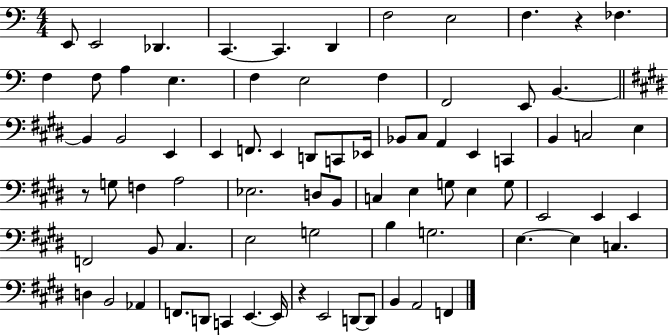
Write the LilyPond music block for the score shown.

{
  \clef bass
  \numericTimeSignature
  \time 4/4
  \key c \major
  e,8 e,2 des,4. | c,4.~ c,4. d,4 | f2 e2 | f4. r4 fes4. | \break f4 f8 a4 e4. | f4 e2 f4 | f,2 e,8 b,4.~ | \bar "||" \break \key e \major b,4 b,2 e,4 | e,4 f,8. e,4 d,8 c,8 ees,16 | bes,8 cis8 a,4 e,4 c,4 | b,4 c2 e4 | \break r8 g8 f4 a2 | ees2. d8 b,8 | c4 e4 g8 e4 g8 | e,2 e,4 e,4 | \break f,2 b,8 cis4. | e2 g2 | b4 g2. | e4.~ e4 c4. | \break d4 b,2 aes,4 | f,8. d,8 c,4 e,4.~ e,16 | r4 e,2 d,8~ d,8 | b,4 a,2 f,4 | \break \bar "|."
}